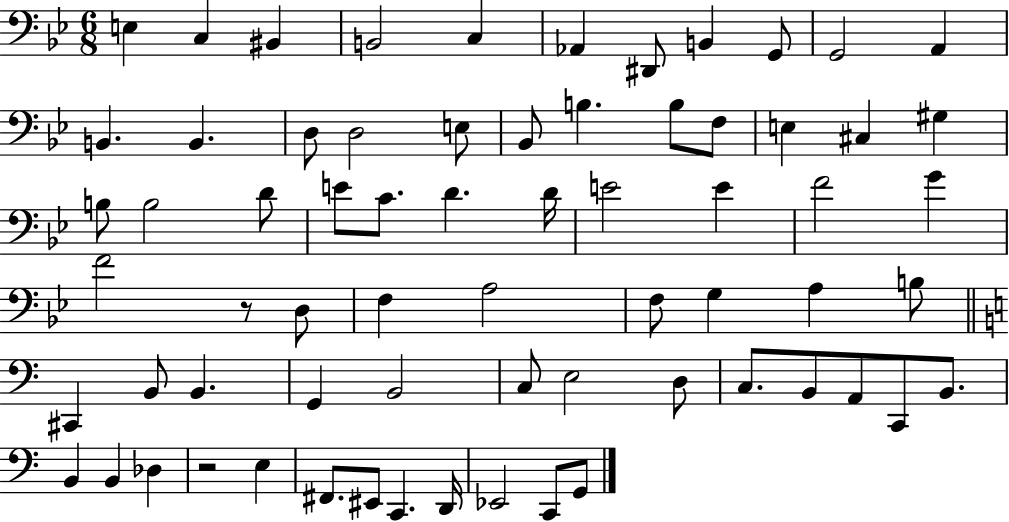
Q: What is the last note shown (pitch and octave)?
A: G2